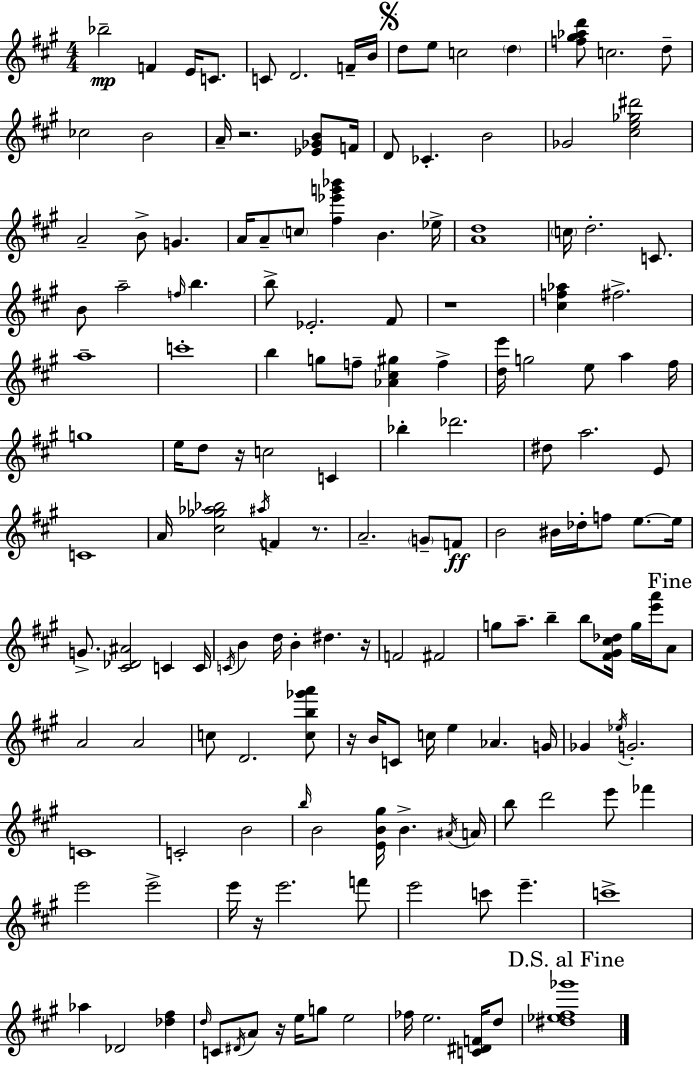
X:1
T:
M:4/4
L:1/8
K:A
!mp!!tenuto!_b4 =F2 E/2 =C3/2 | =C D6 !tenuto!=F/2 B/2 !segno!| d e =c4 d2 | [=fg_ad'] =c6 !tenuto!d |
_c4 B4 | !tenuto!A/2 z6 [_E_GB] =F/2 | D ._C3 B4 | _G4 [ce_g^d']4 |
!tenuto!A4 !accent!B =G3 | A/2 !tenuto!A =c [f_e'=g'_b']2 =B3 !accent!_e/2 | [Ad]8 | =c/2 .d6 =C3/2 |
B !tenuto!a4 {=f/2} b3 | !accent!b ._E6 F | z8 | [c=f_a]2 !accent!^f6 |
!tenuto!a8 | .=c'8 | b2 =g !tenuto!=f [_Ac^g]2 !accent!=f2 | [de']/2 =g4 e a2 f/2 |
=g8 | e/2 d z/2 =c4 =C2 | ._b2 _d'6 | ^d a6 E |
=C8 | A/2 [c_g_a_b]4 {/^a/2} =F2 z3/2 | !tenuto!A6 !tenuto!=G !ff!=F | B4 ^B/2 ._d/2 =f e3/2- e/2 |
!accent!=G3/2 [C_D^A]4 =C2 =C/2 | {/=C/2} B2 d/2 .B2 ^d3 z/2 | =F4 ^F4 | =g !tenuto!a3/2 !tenuto!b2 b [F^Gc_d]/2 =g/2 [e'a']/2 A "^Fine"|
A4 A4 | =c D6 [=cb_g'a'] | z/2 B/2 =C =c/2 e2 _A3 =G/2 | _G2 {/_e/2} .=G6 |
=C8 | .=C4 B4 | {b/2} B4 [EBg]/2 !accent!B3 {/^A/2} =A/2 | b d'4 e' _f'2 |
e'4 !accent!e'4 | e'/2 z/2 e'6 =f' | e'4 =c' !tenuto!e'3 | !accent!=c'8 |
_a2 _D4 [_df]2 | {d/2} =C {/^D/2} A z/2 e/2 =g e4 | _f/2 e6 [=C^D=F]/2 =d | [^d_ef_g']8 "^D.S. al Fine"|]